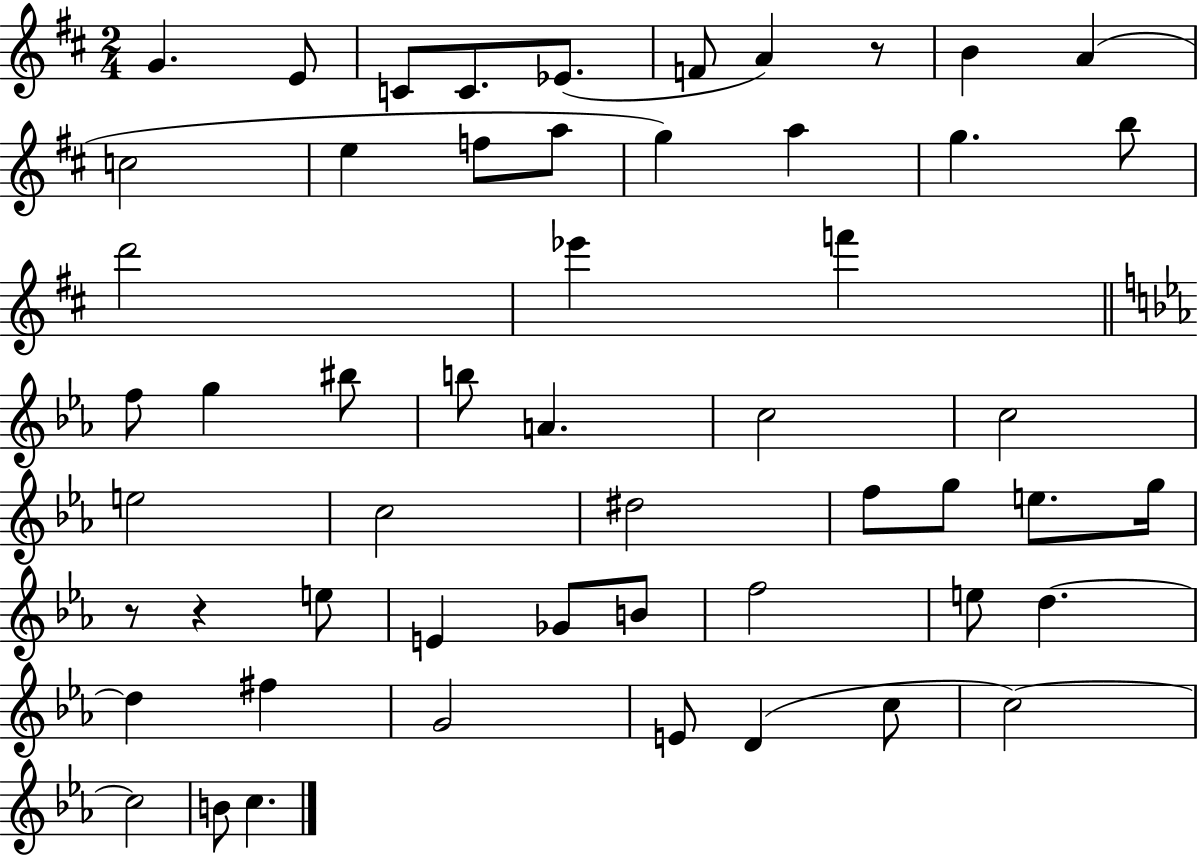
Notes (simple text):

G4/q. E4/e C4/e C4/e. Eb4/e. F4/e A4/q R/e B4/q A4/q C5/h E5/q F5/e A5/e G5/q A5/q G5/q. B5/e D6/h Eb6/q F6/q F5/e G5/q B#5/e B5/e A4/q. C5/h C5/h E5/h C5/h D#5/h F5/e G5/e E5/e. G5/s R/e R/q E5/e E4/q Gb4/e B4/e F5/h E5/e D5/q. D5/q F#5/q G4/h E4/e D4/q C5/e C5/h C5/h B4/e C5/q.